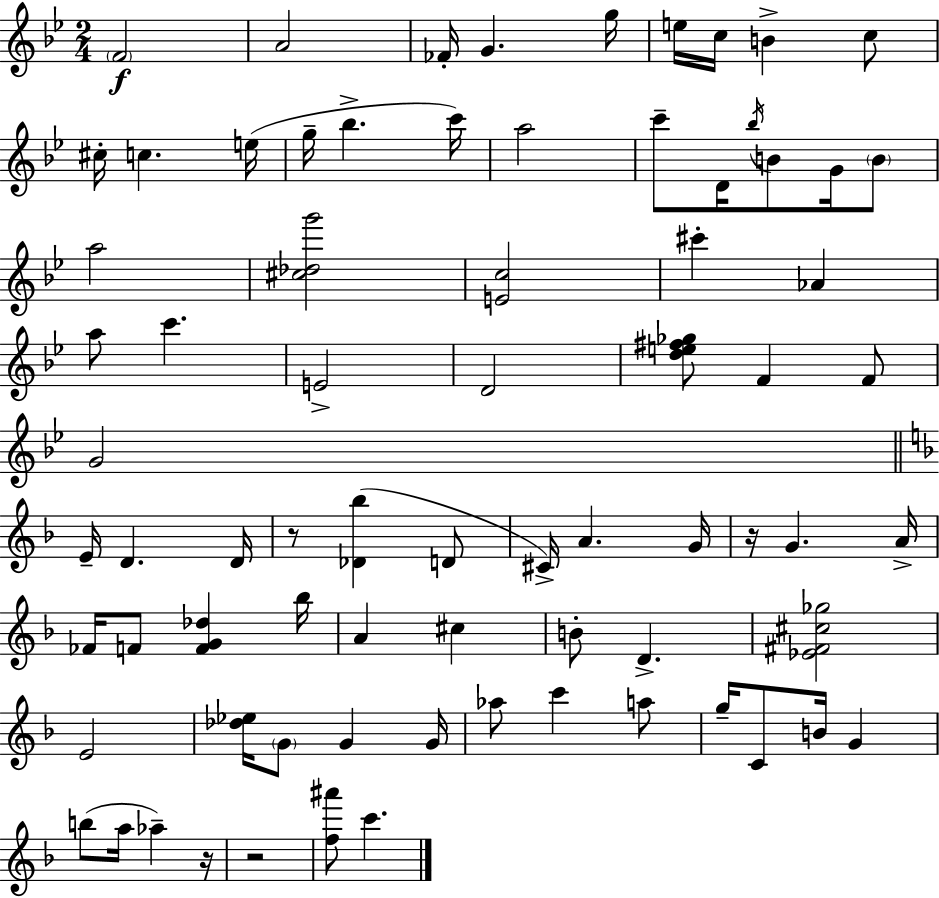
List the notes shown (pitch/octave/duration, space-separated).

F4/h A4/h Fb4/s G4/q. G5/s E5/s C5/s B4/q C5/e C#5/s C5/q. E5/s G5/s Bb5/q. C6/s A5/h C6/e D4/s {Bb5/s} B4/e G4/s B4/e A5/h [C#5,Db5,G6]/h [E4,C5]/h C#6/q Ab4/q A5/e C6/q. E4/h D4/h [D5,E5,F#5,Gb5]/e F4/q F4/e G4/h E4/s D4/q. D4/s R/e [Db4,Bb5]/q D4/e C#4/s A4/q. G4/s R/s G4/q. A4/s Fb4/s F4/e [F4,G4,Db5]/q Bb5/s A4/q C#5/q B4/e D4/q. [Eb4,F#4,C#5,Gb5]/h E4/h [Db5,Eb5]/s G4/e G4/q G4/s Ab5/e C6/q A5/e G5/s C4/e B4/s G4/q B5/e A5/s Ab5/q R/s R/h [F5,A#6]/e C6/q.